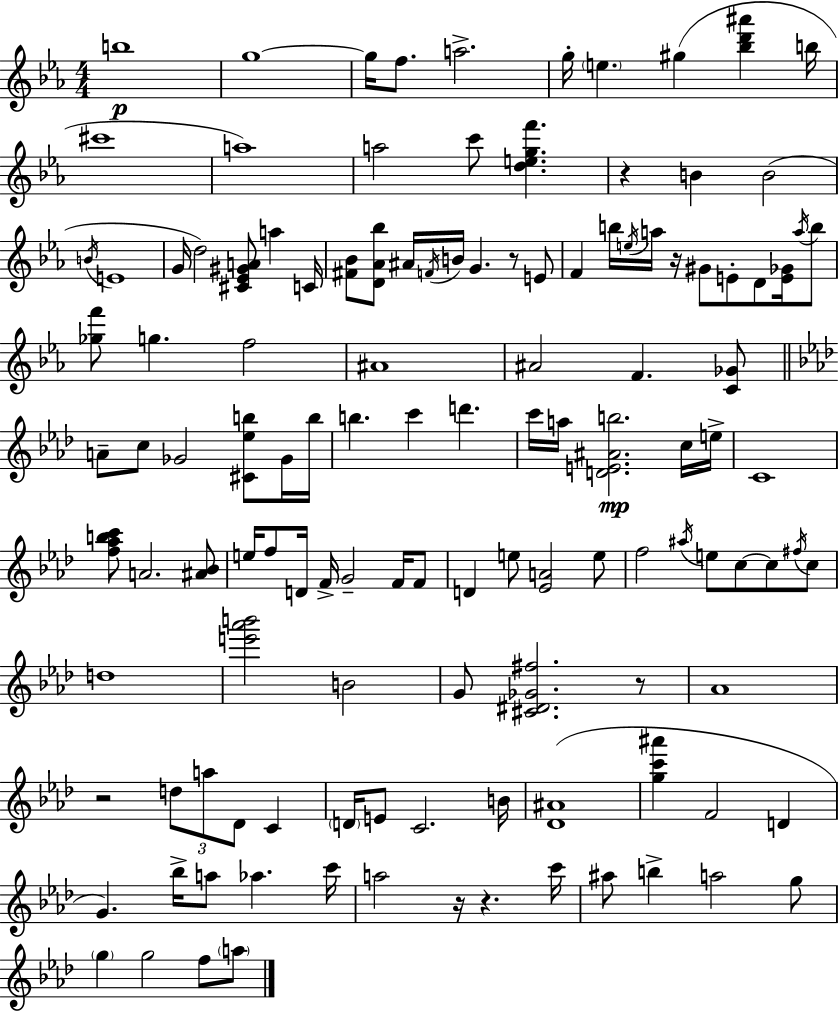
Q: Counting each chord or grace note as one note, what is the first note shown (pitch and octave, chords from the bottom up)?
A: B5